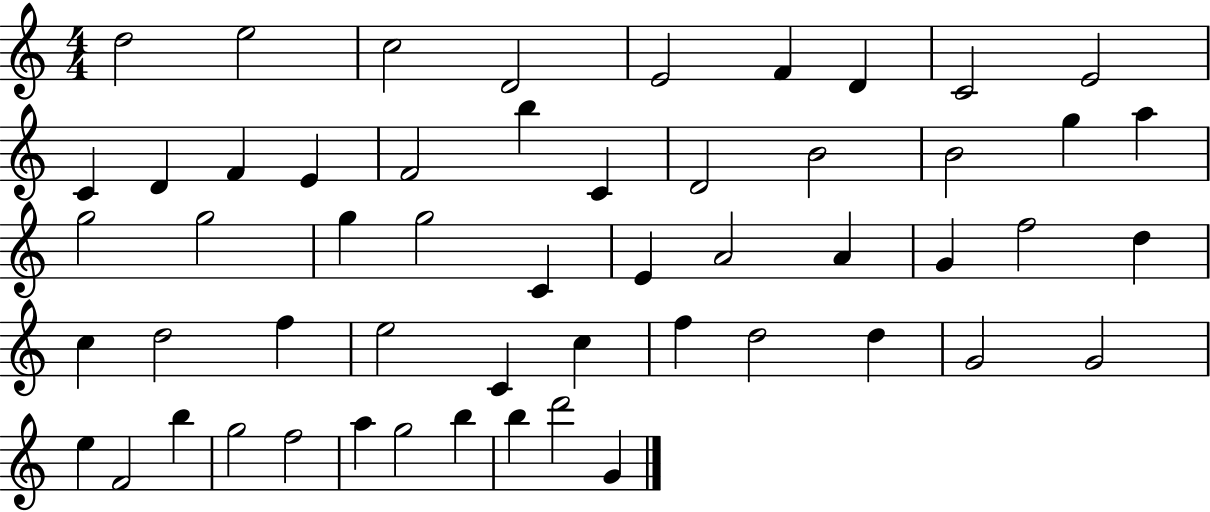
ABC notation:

X:1
T:
M:4/4
L:1/8
K:C
d4 e4 | c4 D4 | E4 F2 D2 | C4 E4 |
C2 D2 F2 E2 | F4 b2 C2 | D4 B4 | B4 g2 a2 |
g4 g4 | g2 g4 C2 | E2 A4 A2 | G2 f4 d2 |
c2 d4 f2 | e4 C2 c2 | f2 d4 d2 | G4 G4 |
e2 F4 b2 | g4 f4 | a2 g4 b2 | b2 d'4 G2 |]